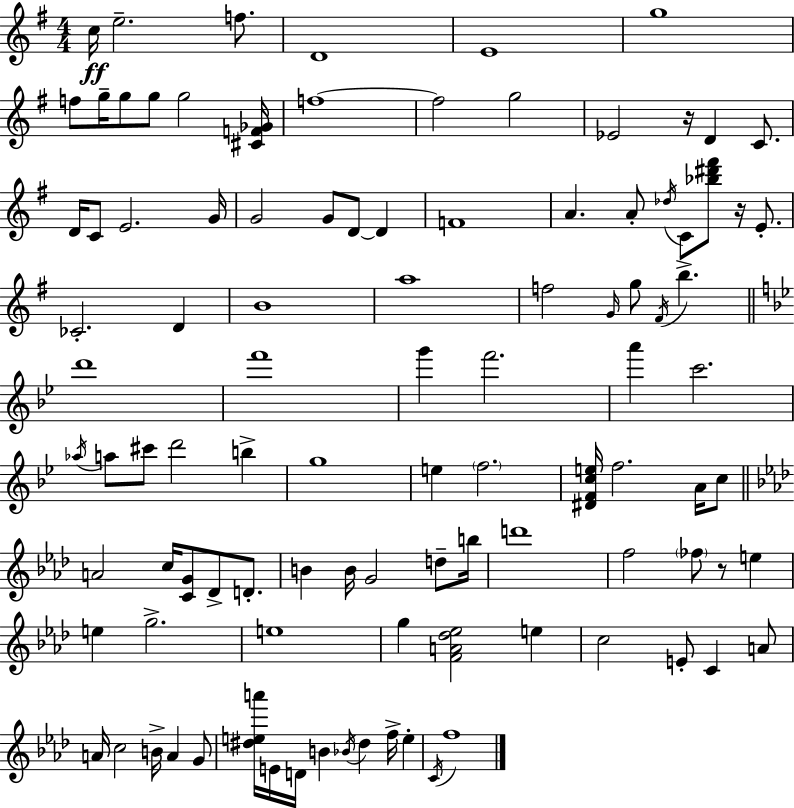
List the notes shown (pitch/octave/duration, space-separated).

C5/s E5/h. F5/e. D4/w E4/w G5/w F5/e G5/s G5/e G5/e G5/h [C#4,F4,Gb4]/s F5/w F5/h G5/h Eb4/h R/s D4/q C4/e. D4/s C4/e E4/h. G4/s G4/h G4/e D4/e D4/q F4/w A4/q. A4/e {Db5/s} C4/e [Bb5,D#6,F#6]/e R/s E4/e. Cb4/h. D4/q B4/w A5/w F5/h {G4/s} G5/e {F#4/s} B5/q. D6/w F6/w G6/q F6/h. A6/q C6/h. {Ab5/s} A5/e C#6/e D6/h B5/q G5/w E5/q F5/h. [D#4,F4,C5,E5]/s F5/h. A4/s C5/e A4/h C5/s [C4,G4]/e Db4/e D4/e. B4/q B4/s G4/h D5/e B5/s D6/w F5/h Fb5/e R/e E5/q E5/q G5/h. E5/w G5/q [F4,A4,Db5,Eb5]/h E5/q C5/h E4/e C4/q A4/e A4/s C5/h B4/s A4/q G4/e [D#5,E5,A6]/s E4/s D4/s B4/q {Bb4/s} D#5/q F5/s E5/q {C4/s} F5/w